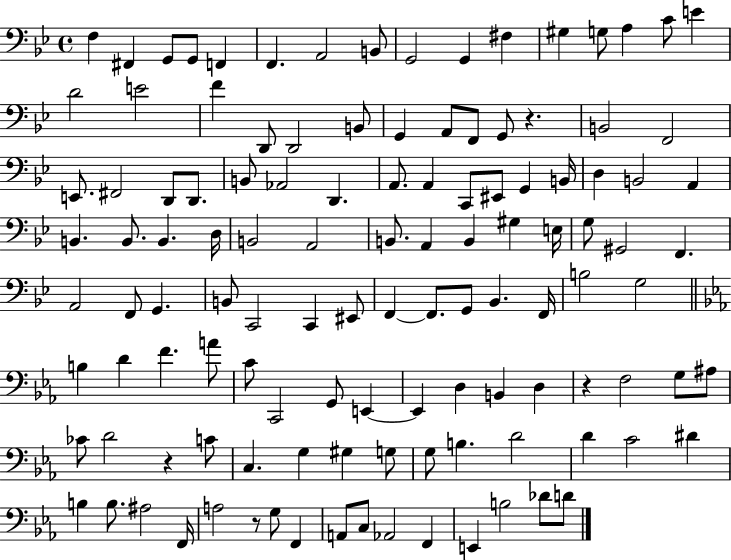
{
  \clef bass
  \time 4/4
  \defaultTimeSignature
  \key bes \major
  f4 fis,4 g,8 g,8 f,4 | f,4. a,2 b,8 | g,2 g,4 fis4 | gis4 g8 a4 c'8 e'4 | \break d'2 e'2 | f'4 d,8 d,2 b,8 | g,4 a,8 f,8 g,8 r4. | b,2 f,2 | \break e,8. fis,2 d,8 d,8. | b,8 aes,2 d,4. | a,8. a,4 c,8 eis,8 g,4 b,16 | d4 b,2 a,4 | \break b,4. b,8. b,4. d16 | b,2 a,2 | b,8. a,4 b,4 gis4 e16 | g8 gis,2 f,4. | \break a,2 f,8 g,4. | b,8 c,2 c,4 eis,8 | f,4~ f,8. g,8 bes,4. f,16 | b2 g2 | \break \bar "||" \break \key ees \major b4 d'4 f'4. a'8 | c'8 c,2 g,8 e,4~ | e,4 d4 b,4 d4 | r4 f2 g8 ais8 | \break ces'8 d'2 r4 c'8 | c4. g4 gis4 g8 | g8 b4. d'2 | d'4 c'2 dis'4 | \break b4 b8. ais2 f,16 | a2 r8 g8 f,4 | a,8 c8 aes,2 f,4 | e,4 b2 des'8 d'8 | \break \bar "|."
}